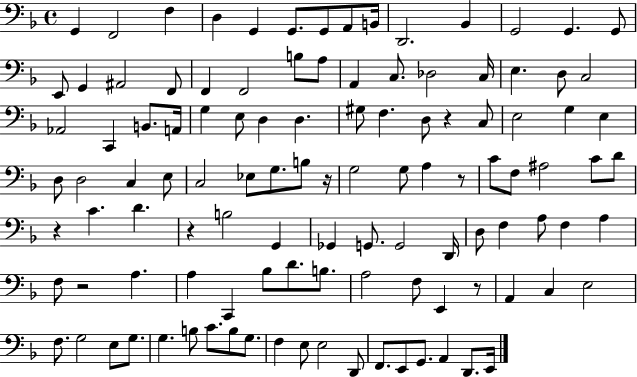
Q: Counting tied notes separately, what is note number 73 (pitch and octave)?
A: A3